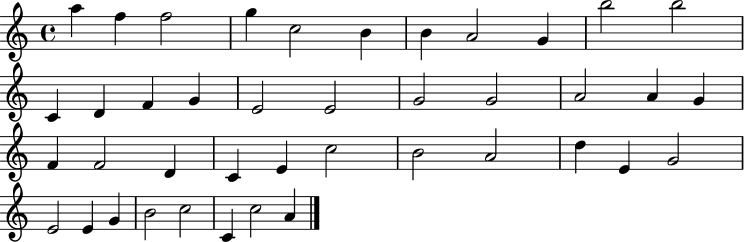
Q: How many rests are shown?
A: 0